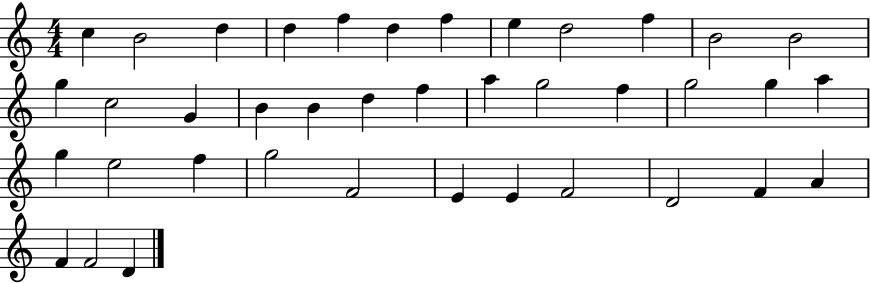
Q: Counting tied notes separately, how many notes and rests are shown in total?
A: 39